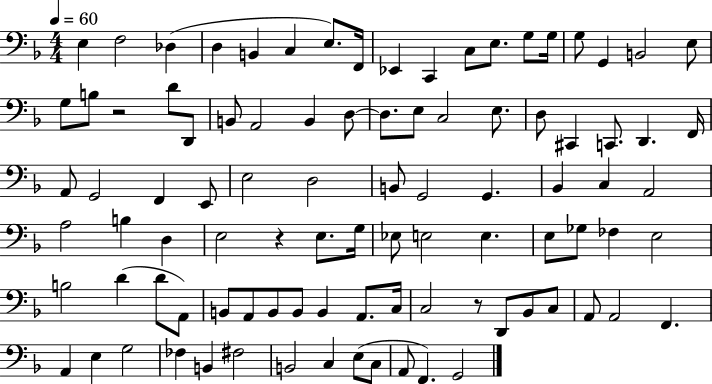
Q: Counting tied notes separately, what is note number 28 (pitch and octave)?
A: E3